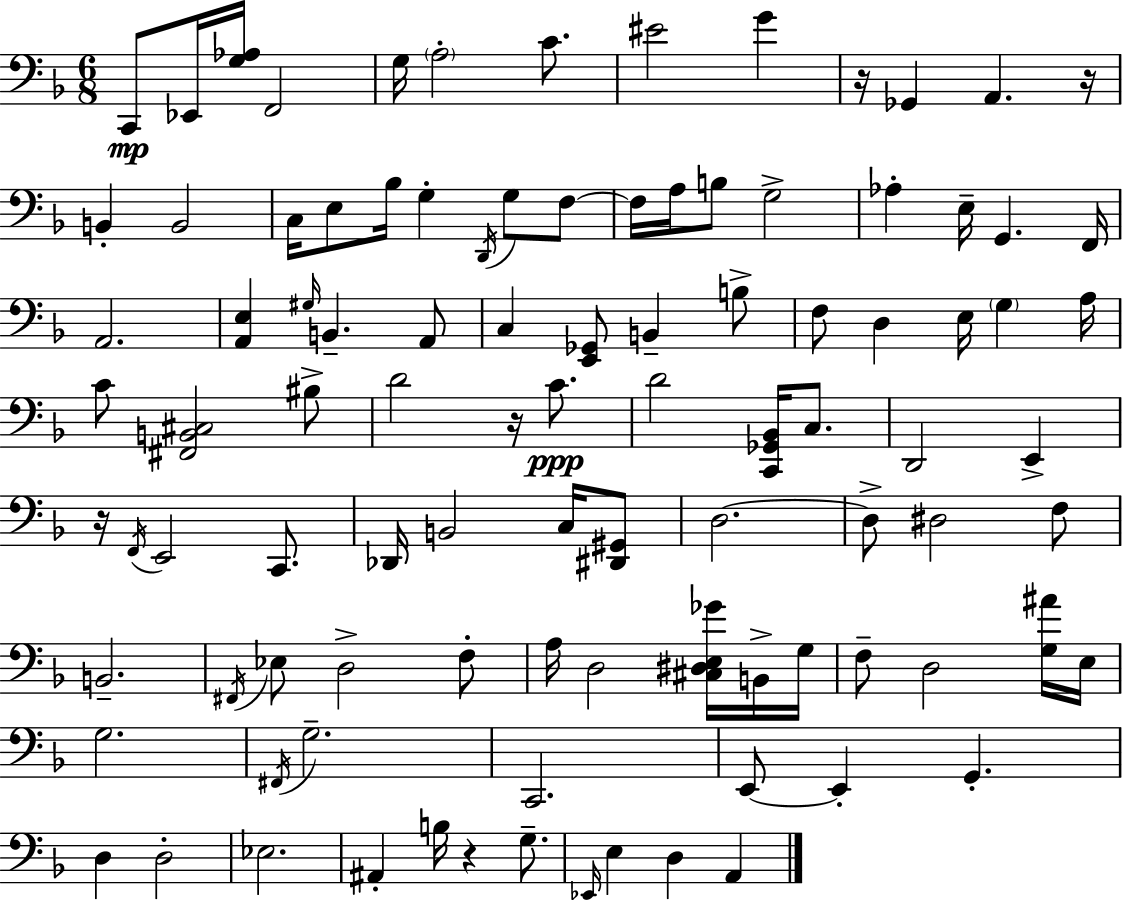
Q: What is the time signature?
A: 6/8